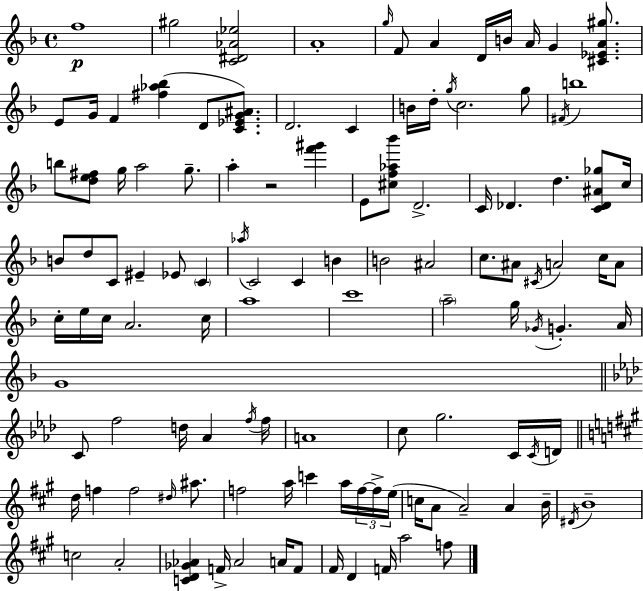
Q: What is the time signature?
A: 4/4